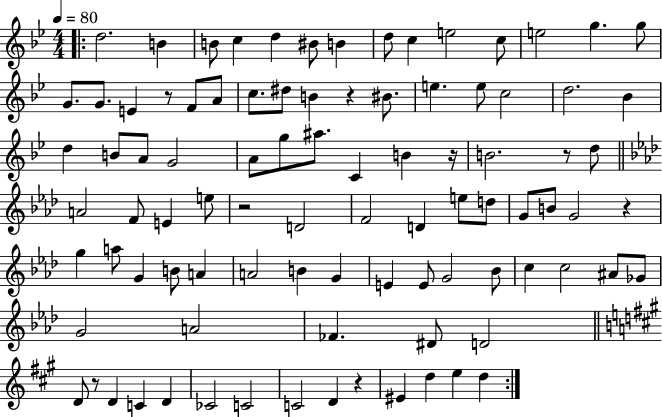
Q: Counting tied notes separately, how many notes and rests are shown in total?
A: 92